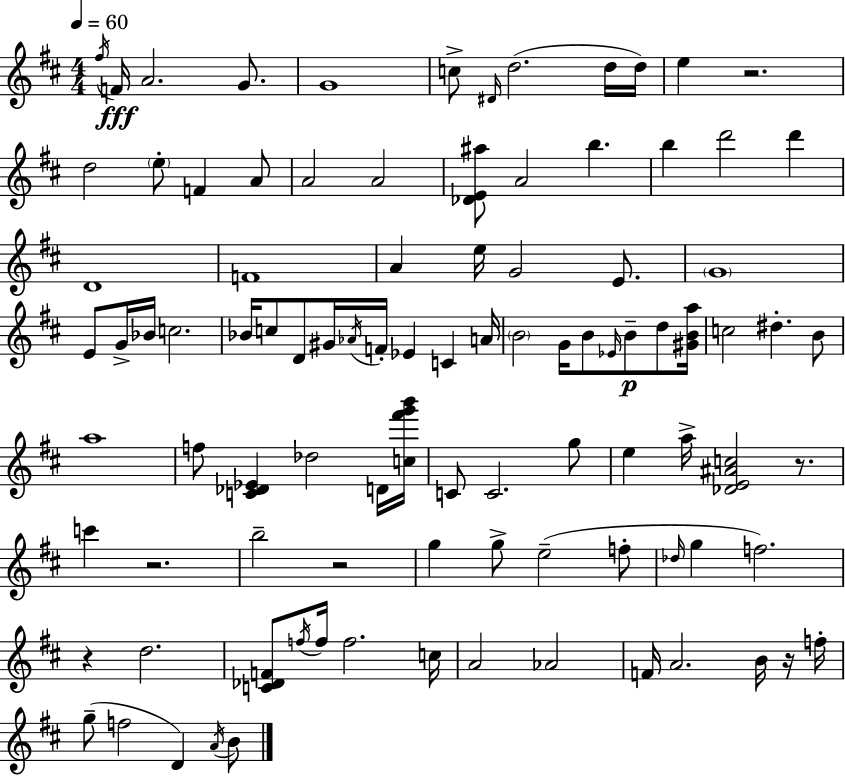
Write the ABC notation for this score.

X:1
T:
M:4/4
L:1/8
Q:1/4=60
K:D
{/f/2} !fff!=F/2 A6 G3/2 | G8 | !accent!=c {^D/2} (=d6 =d/2 =d/2) | e2 z6 |
d4 .e =F2 A | A4 A4 | [_DE^a] =A4 b3 | b2 d'4 d'2 |
D8 | =F8 | A2 e/2 G4 E3/2 | G8 |
E !accent!G/2 _B/2 =c6 | _B/2 =c D ^G/2 {/_A/2} .=F/2 _E2 =C2 =A/2 | B4 G/2 B {_E/2} !p!!tenuto!B d [^GBa]/2 | =c4 .^d3 B |
a8 | =f [=C_D_E]2 _d4 =D/2 [=c^f'g'b']/2 | =C =C6 g | e2 !accent!a/2 [_DE^A=c]4 z3/2 |
=c'2 z6 | !tenuto!b4 z4 | g2 !accent!g (!tenuto!e4 .=f | {_d/2} g2 =f6) |
z2 d6 | [=C_D=F] {/=f/2} =f/2 =f6 =c/2 | A4 _A4 | =F/2 A6 B/2 z/2 .=f/2 |
(!tenuto!g =f4 D2) {/A/2} B |]